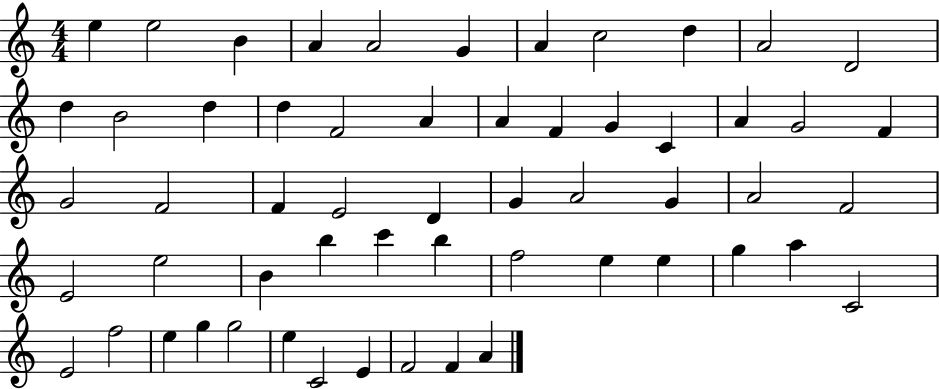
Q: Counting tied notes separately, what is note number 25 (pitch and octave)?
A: G4